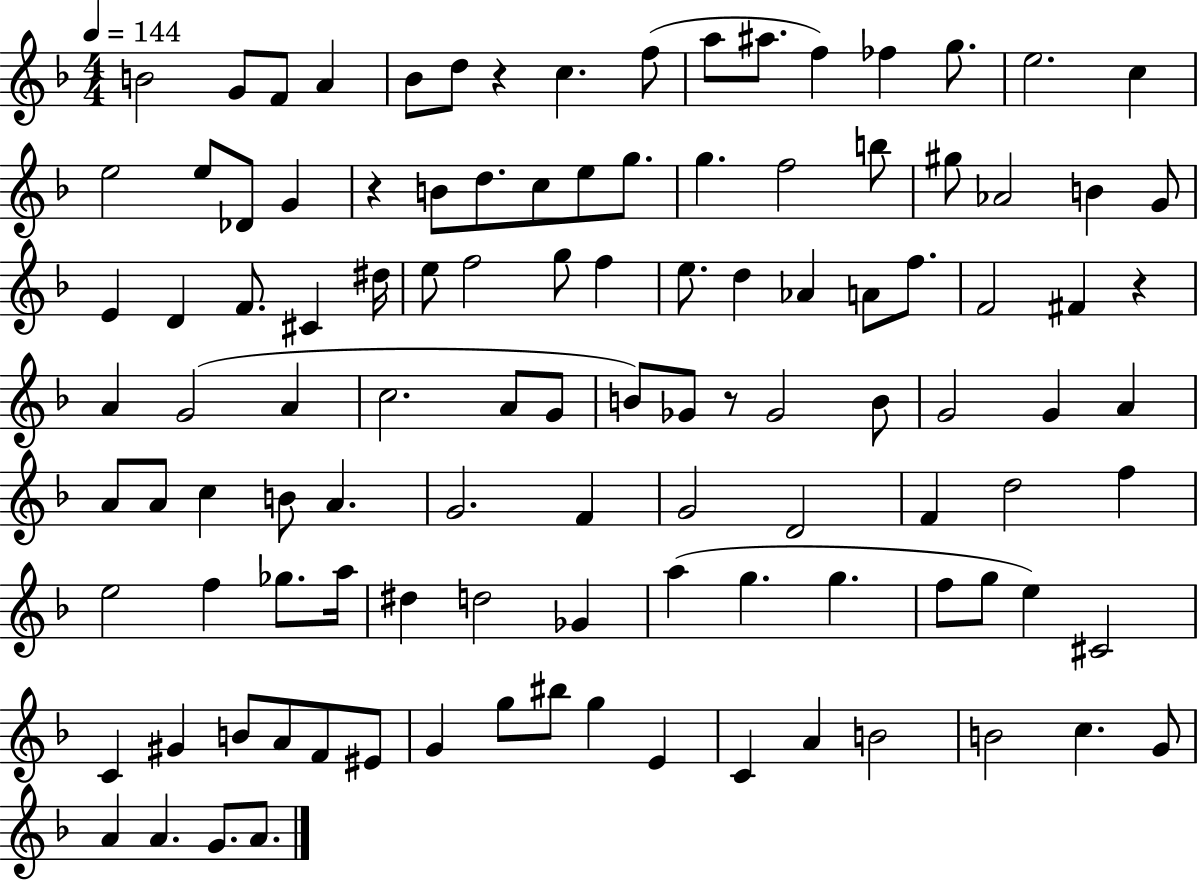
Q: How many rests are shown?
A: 4